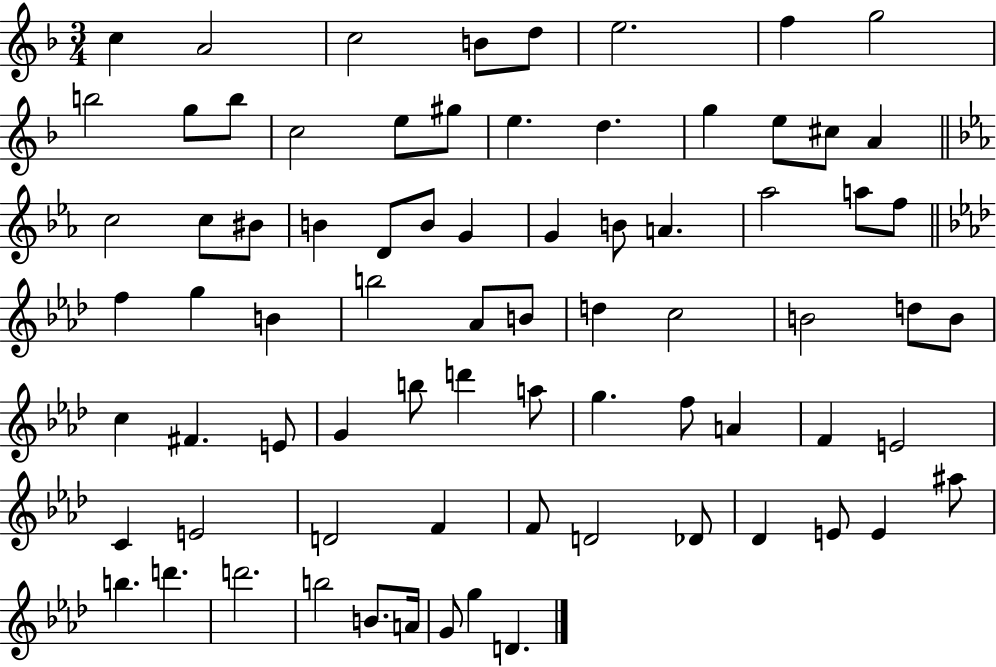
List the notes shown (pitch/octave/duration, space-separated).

C5/q A4/h C5/h B4/e D5/e E5/h. F5/q G5/h B5/h G5/e B5/e C5/h E5/e G#5/e E5/q. D5/q. G5/q E5/e C#5/e A4/q C5/h C5/e B#4/e B4/q D4/e B4/e G4/q G4/q B4/e A4/q. Ab5/h A5/e F5/e F5/q G5/q B4/q B5/h Ab4/e B4/e D5/q C5/h B4/h D5/e B4/e C5/q F#4/q. E4/e G4/q B5/e D6/q A5/e G5/q. F5/e A4/q F4/q E4/h C4/q E4/h D4/h F4/q F4/e D4/h Db4/e Db4/q E4/e E4/q A#5/e B5/q. D6/q. D6/h. B5/h B4/e. A4/s G4/e G5/q D4/q.